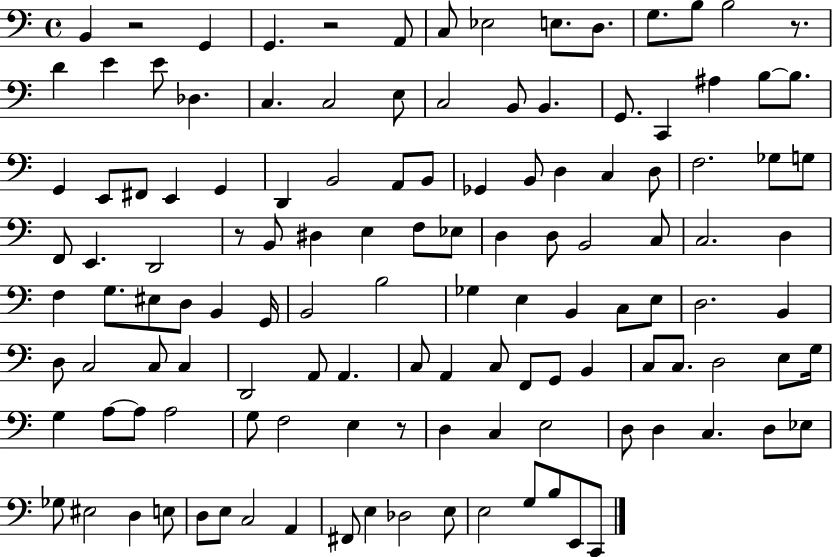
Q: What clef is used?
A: bass